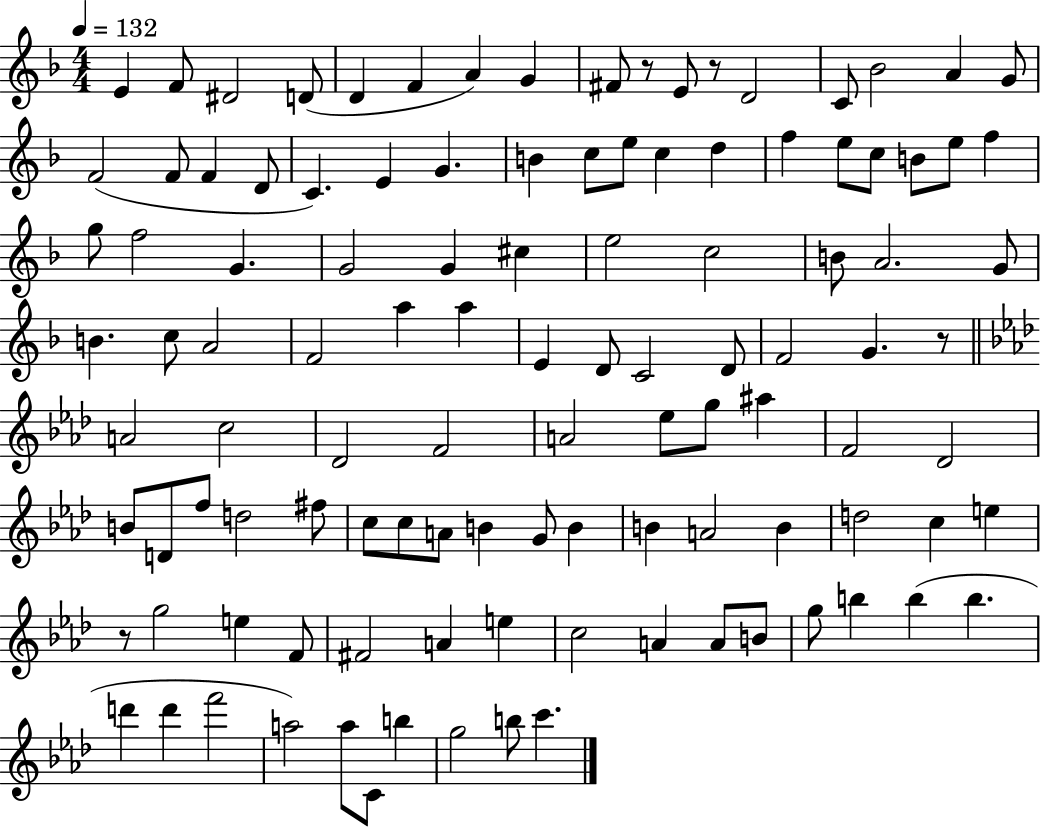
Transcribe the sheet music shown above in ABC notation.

X:1
T:
M:4/4
L:1/8
Q:1/4=132
K:F
E2 F ^D4 (=D | D2 F2 A2) G2 | ^F z E z D4 | C B4 A2 G |
(F4 F F2 D | C3) E2 G3 | =B2 c e c2 d2 | f2 e c =B e f2 |
g f4 G3 | G4 G2 ^c2 | e4 c4 | =B A6 G |
=B3 c A4 | F4 a2 a2 | E2 D C4 D | F4 G3 z ||
K:Ab
=A4 c4 | D4 F4 | =A4 e g ^a2 | F4 D4 |
=B =D f =d4 ^f | c c =A =B2 G =B2 | =B2 =A4 =B2 | =d4 c2 =e2 |
z g4 =e2 F | ^F4 =A2 =e2 | c4 =A2 =A =B | g =b2 (=b2 =b3 |
=d'2 =d'2 f'4 | =a4) =a C =b2 | g4 =b c'3 |]